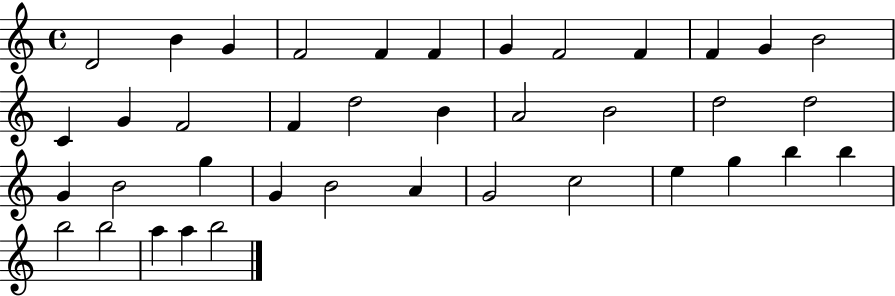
{
  \clef treble
  \time 4/4
  \defaultTimeSignature
  \key c \major
  d'2 b'4 g'4 | f'2 f'4 f'4 | g'4 f'2 f'4 | f'4 g'4 b'2 | \break c'4 g'4 f'2 | f'4 d''2 b'4 | a'2 b'2 | d''2 d''2 | \break g'4 b'2 g''4 | g'4 b'2 a'4 | g'2 c''2 | e''4 g''4 b''4 b''4 | \break b''2 b''2 | a''4 a''4 b''2 | \bar "|."
}